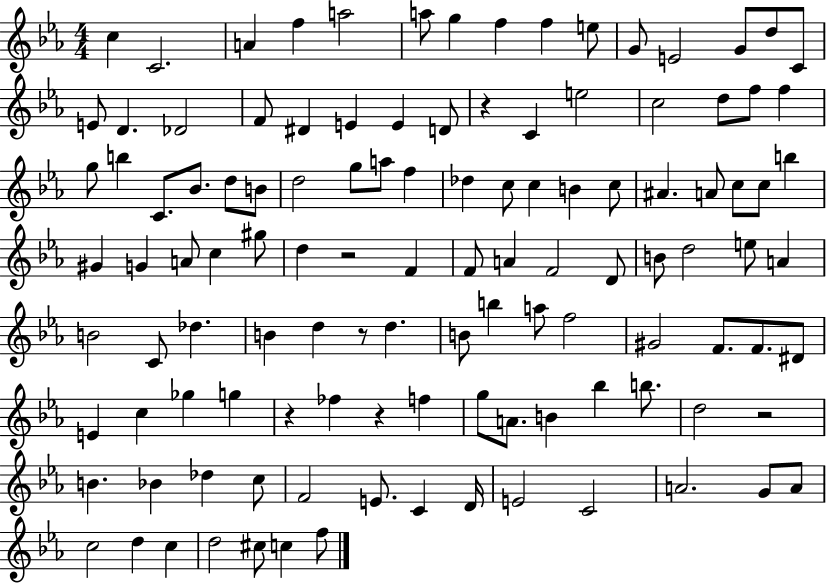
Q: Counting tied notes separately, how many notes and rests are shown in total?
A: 116